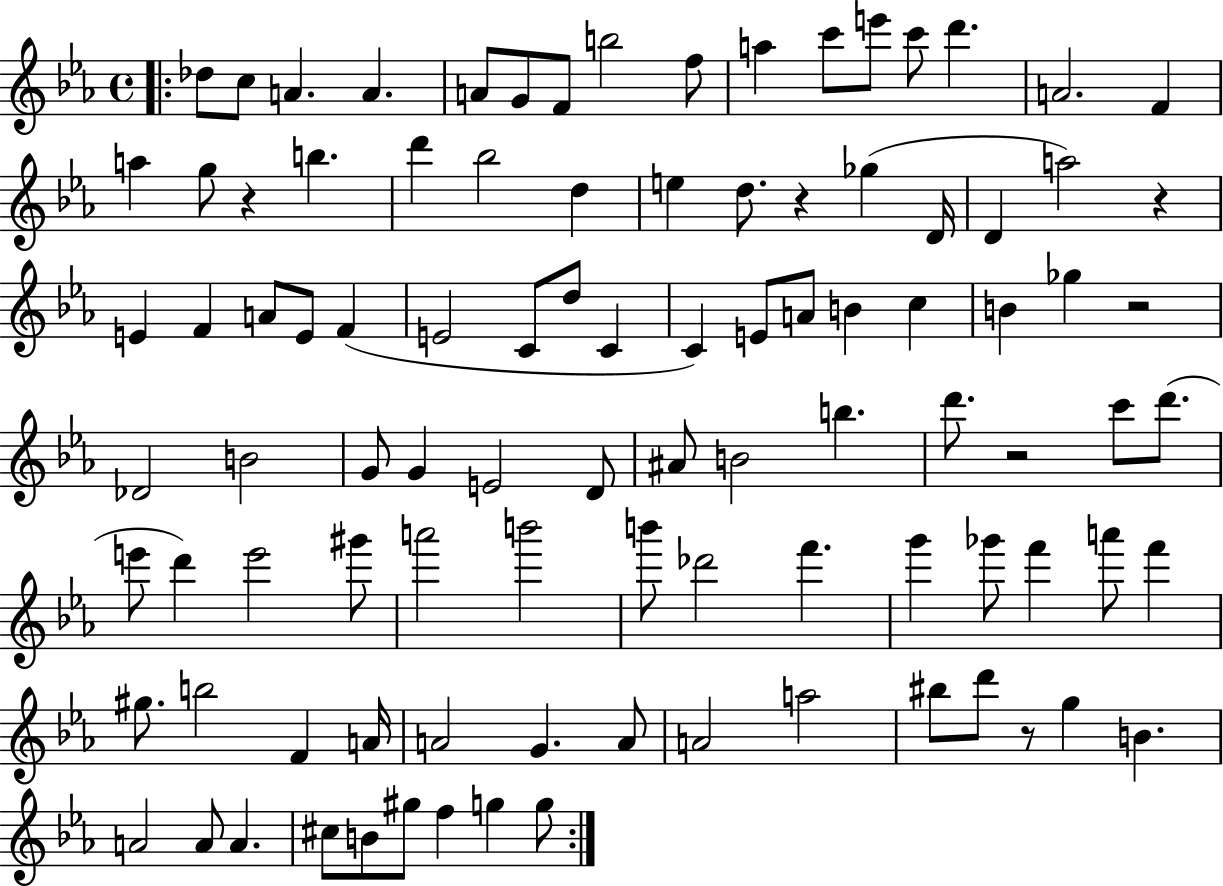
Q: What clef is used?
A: treble